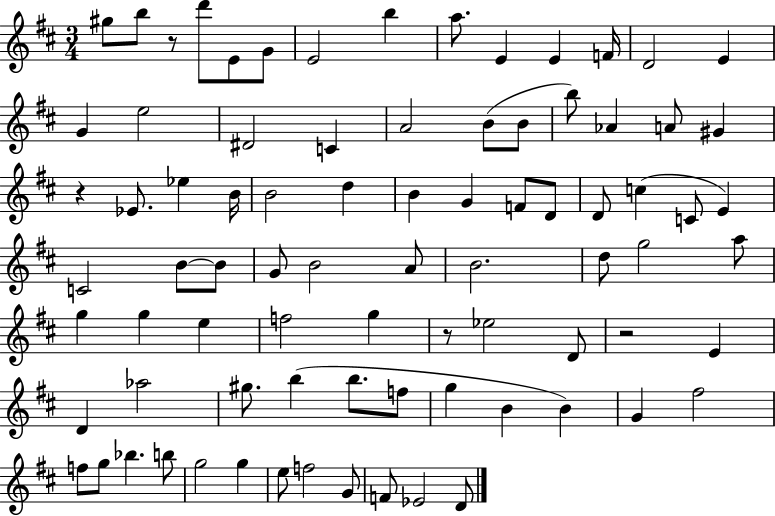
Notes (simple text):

G#5/e B5/e R/e D6/e E4/e G4/e E4/h B5/q A5/e. E4/q E4/q F4/s D4/h E4/q G4/q E5/h D#4/h C4/q A4/h B4/e B4/e B5/e Ab4/q A4/e G#4/q R/q Eb4/e. Eb5/q B4/s B4/h D5/q B4/q G4/q F4/e D4/e D4/e C5/q C4/e E4/q C4/h B4/e B4/e G4/e B4/h A4/e B4/h. D5/e G5/h A5/e G5/q G5/q E5/q F5/h G5/q R/e Eb5/h D4/e R/h E4/q D4/q Ab5/h G#5/e. B5/q B5/e. F5/e G5/q B4/q B4/q G4/q F#5/h F5/e G5/e Bb5/q. B5/e G5/h G5/q E5/e F5/h G4/e F4/e Eb4/h D4/e